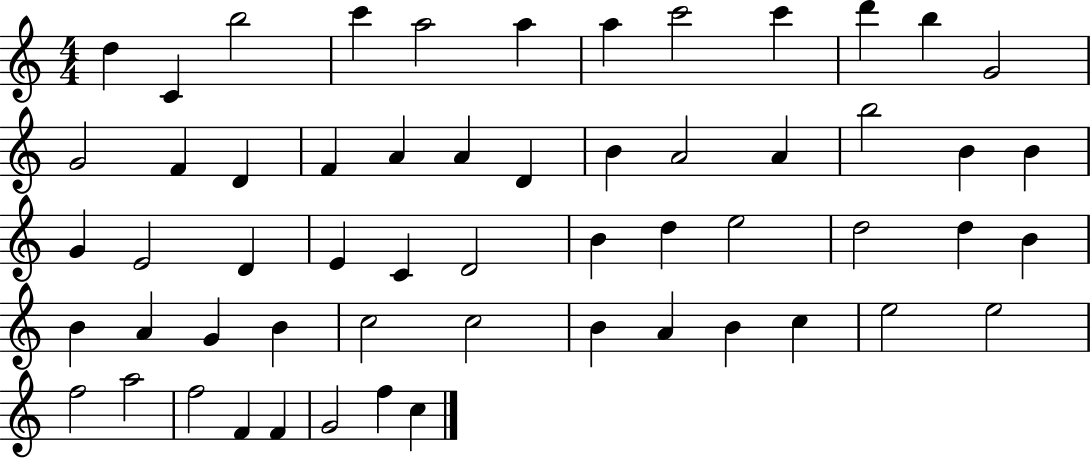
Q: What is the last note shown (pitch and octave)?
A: C5